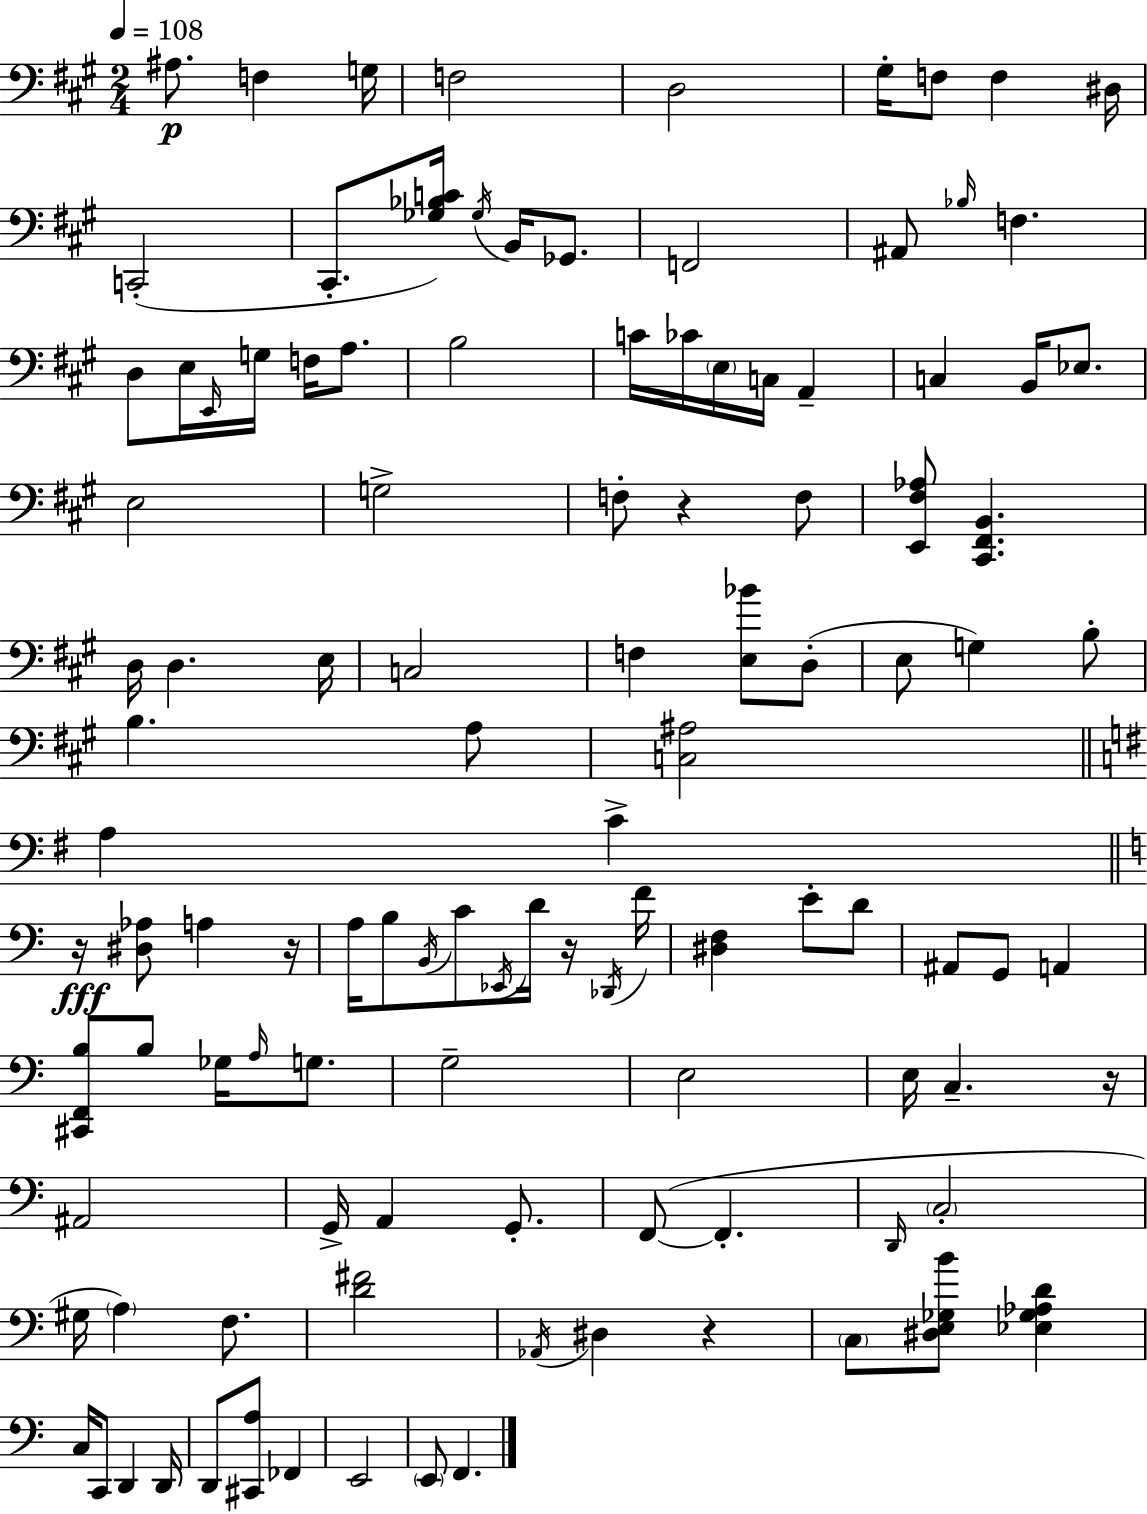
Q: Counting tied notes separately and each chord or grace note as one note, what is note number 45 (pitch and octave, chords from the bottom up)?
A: F3